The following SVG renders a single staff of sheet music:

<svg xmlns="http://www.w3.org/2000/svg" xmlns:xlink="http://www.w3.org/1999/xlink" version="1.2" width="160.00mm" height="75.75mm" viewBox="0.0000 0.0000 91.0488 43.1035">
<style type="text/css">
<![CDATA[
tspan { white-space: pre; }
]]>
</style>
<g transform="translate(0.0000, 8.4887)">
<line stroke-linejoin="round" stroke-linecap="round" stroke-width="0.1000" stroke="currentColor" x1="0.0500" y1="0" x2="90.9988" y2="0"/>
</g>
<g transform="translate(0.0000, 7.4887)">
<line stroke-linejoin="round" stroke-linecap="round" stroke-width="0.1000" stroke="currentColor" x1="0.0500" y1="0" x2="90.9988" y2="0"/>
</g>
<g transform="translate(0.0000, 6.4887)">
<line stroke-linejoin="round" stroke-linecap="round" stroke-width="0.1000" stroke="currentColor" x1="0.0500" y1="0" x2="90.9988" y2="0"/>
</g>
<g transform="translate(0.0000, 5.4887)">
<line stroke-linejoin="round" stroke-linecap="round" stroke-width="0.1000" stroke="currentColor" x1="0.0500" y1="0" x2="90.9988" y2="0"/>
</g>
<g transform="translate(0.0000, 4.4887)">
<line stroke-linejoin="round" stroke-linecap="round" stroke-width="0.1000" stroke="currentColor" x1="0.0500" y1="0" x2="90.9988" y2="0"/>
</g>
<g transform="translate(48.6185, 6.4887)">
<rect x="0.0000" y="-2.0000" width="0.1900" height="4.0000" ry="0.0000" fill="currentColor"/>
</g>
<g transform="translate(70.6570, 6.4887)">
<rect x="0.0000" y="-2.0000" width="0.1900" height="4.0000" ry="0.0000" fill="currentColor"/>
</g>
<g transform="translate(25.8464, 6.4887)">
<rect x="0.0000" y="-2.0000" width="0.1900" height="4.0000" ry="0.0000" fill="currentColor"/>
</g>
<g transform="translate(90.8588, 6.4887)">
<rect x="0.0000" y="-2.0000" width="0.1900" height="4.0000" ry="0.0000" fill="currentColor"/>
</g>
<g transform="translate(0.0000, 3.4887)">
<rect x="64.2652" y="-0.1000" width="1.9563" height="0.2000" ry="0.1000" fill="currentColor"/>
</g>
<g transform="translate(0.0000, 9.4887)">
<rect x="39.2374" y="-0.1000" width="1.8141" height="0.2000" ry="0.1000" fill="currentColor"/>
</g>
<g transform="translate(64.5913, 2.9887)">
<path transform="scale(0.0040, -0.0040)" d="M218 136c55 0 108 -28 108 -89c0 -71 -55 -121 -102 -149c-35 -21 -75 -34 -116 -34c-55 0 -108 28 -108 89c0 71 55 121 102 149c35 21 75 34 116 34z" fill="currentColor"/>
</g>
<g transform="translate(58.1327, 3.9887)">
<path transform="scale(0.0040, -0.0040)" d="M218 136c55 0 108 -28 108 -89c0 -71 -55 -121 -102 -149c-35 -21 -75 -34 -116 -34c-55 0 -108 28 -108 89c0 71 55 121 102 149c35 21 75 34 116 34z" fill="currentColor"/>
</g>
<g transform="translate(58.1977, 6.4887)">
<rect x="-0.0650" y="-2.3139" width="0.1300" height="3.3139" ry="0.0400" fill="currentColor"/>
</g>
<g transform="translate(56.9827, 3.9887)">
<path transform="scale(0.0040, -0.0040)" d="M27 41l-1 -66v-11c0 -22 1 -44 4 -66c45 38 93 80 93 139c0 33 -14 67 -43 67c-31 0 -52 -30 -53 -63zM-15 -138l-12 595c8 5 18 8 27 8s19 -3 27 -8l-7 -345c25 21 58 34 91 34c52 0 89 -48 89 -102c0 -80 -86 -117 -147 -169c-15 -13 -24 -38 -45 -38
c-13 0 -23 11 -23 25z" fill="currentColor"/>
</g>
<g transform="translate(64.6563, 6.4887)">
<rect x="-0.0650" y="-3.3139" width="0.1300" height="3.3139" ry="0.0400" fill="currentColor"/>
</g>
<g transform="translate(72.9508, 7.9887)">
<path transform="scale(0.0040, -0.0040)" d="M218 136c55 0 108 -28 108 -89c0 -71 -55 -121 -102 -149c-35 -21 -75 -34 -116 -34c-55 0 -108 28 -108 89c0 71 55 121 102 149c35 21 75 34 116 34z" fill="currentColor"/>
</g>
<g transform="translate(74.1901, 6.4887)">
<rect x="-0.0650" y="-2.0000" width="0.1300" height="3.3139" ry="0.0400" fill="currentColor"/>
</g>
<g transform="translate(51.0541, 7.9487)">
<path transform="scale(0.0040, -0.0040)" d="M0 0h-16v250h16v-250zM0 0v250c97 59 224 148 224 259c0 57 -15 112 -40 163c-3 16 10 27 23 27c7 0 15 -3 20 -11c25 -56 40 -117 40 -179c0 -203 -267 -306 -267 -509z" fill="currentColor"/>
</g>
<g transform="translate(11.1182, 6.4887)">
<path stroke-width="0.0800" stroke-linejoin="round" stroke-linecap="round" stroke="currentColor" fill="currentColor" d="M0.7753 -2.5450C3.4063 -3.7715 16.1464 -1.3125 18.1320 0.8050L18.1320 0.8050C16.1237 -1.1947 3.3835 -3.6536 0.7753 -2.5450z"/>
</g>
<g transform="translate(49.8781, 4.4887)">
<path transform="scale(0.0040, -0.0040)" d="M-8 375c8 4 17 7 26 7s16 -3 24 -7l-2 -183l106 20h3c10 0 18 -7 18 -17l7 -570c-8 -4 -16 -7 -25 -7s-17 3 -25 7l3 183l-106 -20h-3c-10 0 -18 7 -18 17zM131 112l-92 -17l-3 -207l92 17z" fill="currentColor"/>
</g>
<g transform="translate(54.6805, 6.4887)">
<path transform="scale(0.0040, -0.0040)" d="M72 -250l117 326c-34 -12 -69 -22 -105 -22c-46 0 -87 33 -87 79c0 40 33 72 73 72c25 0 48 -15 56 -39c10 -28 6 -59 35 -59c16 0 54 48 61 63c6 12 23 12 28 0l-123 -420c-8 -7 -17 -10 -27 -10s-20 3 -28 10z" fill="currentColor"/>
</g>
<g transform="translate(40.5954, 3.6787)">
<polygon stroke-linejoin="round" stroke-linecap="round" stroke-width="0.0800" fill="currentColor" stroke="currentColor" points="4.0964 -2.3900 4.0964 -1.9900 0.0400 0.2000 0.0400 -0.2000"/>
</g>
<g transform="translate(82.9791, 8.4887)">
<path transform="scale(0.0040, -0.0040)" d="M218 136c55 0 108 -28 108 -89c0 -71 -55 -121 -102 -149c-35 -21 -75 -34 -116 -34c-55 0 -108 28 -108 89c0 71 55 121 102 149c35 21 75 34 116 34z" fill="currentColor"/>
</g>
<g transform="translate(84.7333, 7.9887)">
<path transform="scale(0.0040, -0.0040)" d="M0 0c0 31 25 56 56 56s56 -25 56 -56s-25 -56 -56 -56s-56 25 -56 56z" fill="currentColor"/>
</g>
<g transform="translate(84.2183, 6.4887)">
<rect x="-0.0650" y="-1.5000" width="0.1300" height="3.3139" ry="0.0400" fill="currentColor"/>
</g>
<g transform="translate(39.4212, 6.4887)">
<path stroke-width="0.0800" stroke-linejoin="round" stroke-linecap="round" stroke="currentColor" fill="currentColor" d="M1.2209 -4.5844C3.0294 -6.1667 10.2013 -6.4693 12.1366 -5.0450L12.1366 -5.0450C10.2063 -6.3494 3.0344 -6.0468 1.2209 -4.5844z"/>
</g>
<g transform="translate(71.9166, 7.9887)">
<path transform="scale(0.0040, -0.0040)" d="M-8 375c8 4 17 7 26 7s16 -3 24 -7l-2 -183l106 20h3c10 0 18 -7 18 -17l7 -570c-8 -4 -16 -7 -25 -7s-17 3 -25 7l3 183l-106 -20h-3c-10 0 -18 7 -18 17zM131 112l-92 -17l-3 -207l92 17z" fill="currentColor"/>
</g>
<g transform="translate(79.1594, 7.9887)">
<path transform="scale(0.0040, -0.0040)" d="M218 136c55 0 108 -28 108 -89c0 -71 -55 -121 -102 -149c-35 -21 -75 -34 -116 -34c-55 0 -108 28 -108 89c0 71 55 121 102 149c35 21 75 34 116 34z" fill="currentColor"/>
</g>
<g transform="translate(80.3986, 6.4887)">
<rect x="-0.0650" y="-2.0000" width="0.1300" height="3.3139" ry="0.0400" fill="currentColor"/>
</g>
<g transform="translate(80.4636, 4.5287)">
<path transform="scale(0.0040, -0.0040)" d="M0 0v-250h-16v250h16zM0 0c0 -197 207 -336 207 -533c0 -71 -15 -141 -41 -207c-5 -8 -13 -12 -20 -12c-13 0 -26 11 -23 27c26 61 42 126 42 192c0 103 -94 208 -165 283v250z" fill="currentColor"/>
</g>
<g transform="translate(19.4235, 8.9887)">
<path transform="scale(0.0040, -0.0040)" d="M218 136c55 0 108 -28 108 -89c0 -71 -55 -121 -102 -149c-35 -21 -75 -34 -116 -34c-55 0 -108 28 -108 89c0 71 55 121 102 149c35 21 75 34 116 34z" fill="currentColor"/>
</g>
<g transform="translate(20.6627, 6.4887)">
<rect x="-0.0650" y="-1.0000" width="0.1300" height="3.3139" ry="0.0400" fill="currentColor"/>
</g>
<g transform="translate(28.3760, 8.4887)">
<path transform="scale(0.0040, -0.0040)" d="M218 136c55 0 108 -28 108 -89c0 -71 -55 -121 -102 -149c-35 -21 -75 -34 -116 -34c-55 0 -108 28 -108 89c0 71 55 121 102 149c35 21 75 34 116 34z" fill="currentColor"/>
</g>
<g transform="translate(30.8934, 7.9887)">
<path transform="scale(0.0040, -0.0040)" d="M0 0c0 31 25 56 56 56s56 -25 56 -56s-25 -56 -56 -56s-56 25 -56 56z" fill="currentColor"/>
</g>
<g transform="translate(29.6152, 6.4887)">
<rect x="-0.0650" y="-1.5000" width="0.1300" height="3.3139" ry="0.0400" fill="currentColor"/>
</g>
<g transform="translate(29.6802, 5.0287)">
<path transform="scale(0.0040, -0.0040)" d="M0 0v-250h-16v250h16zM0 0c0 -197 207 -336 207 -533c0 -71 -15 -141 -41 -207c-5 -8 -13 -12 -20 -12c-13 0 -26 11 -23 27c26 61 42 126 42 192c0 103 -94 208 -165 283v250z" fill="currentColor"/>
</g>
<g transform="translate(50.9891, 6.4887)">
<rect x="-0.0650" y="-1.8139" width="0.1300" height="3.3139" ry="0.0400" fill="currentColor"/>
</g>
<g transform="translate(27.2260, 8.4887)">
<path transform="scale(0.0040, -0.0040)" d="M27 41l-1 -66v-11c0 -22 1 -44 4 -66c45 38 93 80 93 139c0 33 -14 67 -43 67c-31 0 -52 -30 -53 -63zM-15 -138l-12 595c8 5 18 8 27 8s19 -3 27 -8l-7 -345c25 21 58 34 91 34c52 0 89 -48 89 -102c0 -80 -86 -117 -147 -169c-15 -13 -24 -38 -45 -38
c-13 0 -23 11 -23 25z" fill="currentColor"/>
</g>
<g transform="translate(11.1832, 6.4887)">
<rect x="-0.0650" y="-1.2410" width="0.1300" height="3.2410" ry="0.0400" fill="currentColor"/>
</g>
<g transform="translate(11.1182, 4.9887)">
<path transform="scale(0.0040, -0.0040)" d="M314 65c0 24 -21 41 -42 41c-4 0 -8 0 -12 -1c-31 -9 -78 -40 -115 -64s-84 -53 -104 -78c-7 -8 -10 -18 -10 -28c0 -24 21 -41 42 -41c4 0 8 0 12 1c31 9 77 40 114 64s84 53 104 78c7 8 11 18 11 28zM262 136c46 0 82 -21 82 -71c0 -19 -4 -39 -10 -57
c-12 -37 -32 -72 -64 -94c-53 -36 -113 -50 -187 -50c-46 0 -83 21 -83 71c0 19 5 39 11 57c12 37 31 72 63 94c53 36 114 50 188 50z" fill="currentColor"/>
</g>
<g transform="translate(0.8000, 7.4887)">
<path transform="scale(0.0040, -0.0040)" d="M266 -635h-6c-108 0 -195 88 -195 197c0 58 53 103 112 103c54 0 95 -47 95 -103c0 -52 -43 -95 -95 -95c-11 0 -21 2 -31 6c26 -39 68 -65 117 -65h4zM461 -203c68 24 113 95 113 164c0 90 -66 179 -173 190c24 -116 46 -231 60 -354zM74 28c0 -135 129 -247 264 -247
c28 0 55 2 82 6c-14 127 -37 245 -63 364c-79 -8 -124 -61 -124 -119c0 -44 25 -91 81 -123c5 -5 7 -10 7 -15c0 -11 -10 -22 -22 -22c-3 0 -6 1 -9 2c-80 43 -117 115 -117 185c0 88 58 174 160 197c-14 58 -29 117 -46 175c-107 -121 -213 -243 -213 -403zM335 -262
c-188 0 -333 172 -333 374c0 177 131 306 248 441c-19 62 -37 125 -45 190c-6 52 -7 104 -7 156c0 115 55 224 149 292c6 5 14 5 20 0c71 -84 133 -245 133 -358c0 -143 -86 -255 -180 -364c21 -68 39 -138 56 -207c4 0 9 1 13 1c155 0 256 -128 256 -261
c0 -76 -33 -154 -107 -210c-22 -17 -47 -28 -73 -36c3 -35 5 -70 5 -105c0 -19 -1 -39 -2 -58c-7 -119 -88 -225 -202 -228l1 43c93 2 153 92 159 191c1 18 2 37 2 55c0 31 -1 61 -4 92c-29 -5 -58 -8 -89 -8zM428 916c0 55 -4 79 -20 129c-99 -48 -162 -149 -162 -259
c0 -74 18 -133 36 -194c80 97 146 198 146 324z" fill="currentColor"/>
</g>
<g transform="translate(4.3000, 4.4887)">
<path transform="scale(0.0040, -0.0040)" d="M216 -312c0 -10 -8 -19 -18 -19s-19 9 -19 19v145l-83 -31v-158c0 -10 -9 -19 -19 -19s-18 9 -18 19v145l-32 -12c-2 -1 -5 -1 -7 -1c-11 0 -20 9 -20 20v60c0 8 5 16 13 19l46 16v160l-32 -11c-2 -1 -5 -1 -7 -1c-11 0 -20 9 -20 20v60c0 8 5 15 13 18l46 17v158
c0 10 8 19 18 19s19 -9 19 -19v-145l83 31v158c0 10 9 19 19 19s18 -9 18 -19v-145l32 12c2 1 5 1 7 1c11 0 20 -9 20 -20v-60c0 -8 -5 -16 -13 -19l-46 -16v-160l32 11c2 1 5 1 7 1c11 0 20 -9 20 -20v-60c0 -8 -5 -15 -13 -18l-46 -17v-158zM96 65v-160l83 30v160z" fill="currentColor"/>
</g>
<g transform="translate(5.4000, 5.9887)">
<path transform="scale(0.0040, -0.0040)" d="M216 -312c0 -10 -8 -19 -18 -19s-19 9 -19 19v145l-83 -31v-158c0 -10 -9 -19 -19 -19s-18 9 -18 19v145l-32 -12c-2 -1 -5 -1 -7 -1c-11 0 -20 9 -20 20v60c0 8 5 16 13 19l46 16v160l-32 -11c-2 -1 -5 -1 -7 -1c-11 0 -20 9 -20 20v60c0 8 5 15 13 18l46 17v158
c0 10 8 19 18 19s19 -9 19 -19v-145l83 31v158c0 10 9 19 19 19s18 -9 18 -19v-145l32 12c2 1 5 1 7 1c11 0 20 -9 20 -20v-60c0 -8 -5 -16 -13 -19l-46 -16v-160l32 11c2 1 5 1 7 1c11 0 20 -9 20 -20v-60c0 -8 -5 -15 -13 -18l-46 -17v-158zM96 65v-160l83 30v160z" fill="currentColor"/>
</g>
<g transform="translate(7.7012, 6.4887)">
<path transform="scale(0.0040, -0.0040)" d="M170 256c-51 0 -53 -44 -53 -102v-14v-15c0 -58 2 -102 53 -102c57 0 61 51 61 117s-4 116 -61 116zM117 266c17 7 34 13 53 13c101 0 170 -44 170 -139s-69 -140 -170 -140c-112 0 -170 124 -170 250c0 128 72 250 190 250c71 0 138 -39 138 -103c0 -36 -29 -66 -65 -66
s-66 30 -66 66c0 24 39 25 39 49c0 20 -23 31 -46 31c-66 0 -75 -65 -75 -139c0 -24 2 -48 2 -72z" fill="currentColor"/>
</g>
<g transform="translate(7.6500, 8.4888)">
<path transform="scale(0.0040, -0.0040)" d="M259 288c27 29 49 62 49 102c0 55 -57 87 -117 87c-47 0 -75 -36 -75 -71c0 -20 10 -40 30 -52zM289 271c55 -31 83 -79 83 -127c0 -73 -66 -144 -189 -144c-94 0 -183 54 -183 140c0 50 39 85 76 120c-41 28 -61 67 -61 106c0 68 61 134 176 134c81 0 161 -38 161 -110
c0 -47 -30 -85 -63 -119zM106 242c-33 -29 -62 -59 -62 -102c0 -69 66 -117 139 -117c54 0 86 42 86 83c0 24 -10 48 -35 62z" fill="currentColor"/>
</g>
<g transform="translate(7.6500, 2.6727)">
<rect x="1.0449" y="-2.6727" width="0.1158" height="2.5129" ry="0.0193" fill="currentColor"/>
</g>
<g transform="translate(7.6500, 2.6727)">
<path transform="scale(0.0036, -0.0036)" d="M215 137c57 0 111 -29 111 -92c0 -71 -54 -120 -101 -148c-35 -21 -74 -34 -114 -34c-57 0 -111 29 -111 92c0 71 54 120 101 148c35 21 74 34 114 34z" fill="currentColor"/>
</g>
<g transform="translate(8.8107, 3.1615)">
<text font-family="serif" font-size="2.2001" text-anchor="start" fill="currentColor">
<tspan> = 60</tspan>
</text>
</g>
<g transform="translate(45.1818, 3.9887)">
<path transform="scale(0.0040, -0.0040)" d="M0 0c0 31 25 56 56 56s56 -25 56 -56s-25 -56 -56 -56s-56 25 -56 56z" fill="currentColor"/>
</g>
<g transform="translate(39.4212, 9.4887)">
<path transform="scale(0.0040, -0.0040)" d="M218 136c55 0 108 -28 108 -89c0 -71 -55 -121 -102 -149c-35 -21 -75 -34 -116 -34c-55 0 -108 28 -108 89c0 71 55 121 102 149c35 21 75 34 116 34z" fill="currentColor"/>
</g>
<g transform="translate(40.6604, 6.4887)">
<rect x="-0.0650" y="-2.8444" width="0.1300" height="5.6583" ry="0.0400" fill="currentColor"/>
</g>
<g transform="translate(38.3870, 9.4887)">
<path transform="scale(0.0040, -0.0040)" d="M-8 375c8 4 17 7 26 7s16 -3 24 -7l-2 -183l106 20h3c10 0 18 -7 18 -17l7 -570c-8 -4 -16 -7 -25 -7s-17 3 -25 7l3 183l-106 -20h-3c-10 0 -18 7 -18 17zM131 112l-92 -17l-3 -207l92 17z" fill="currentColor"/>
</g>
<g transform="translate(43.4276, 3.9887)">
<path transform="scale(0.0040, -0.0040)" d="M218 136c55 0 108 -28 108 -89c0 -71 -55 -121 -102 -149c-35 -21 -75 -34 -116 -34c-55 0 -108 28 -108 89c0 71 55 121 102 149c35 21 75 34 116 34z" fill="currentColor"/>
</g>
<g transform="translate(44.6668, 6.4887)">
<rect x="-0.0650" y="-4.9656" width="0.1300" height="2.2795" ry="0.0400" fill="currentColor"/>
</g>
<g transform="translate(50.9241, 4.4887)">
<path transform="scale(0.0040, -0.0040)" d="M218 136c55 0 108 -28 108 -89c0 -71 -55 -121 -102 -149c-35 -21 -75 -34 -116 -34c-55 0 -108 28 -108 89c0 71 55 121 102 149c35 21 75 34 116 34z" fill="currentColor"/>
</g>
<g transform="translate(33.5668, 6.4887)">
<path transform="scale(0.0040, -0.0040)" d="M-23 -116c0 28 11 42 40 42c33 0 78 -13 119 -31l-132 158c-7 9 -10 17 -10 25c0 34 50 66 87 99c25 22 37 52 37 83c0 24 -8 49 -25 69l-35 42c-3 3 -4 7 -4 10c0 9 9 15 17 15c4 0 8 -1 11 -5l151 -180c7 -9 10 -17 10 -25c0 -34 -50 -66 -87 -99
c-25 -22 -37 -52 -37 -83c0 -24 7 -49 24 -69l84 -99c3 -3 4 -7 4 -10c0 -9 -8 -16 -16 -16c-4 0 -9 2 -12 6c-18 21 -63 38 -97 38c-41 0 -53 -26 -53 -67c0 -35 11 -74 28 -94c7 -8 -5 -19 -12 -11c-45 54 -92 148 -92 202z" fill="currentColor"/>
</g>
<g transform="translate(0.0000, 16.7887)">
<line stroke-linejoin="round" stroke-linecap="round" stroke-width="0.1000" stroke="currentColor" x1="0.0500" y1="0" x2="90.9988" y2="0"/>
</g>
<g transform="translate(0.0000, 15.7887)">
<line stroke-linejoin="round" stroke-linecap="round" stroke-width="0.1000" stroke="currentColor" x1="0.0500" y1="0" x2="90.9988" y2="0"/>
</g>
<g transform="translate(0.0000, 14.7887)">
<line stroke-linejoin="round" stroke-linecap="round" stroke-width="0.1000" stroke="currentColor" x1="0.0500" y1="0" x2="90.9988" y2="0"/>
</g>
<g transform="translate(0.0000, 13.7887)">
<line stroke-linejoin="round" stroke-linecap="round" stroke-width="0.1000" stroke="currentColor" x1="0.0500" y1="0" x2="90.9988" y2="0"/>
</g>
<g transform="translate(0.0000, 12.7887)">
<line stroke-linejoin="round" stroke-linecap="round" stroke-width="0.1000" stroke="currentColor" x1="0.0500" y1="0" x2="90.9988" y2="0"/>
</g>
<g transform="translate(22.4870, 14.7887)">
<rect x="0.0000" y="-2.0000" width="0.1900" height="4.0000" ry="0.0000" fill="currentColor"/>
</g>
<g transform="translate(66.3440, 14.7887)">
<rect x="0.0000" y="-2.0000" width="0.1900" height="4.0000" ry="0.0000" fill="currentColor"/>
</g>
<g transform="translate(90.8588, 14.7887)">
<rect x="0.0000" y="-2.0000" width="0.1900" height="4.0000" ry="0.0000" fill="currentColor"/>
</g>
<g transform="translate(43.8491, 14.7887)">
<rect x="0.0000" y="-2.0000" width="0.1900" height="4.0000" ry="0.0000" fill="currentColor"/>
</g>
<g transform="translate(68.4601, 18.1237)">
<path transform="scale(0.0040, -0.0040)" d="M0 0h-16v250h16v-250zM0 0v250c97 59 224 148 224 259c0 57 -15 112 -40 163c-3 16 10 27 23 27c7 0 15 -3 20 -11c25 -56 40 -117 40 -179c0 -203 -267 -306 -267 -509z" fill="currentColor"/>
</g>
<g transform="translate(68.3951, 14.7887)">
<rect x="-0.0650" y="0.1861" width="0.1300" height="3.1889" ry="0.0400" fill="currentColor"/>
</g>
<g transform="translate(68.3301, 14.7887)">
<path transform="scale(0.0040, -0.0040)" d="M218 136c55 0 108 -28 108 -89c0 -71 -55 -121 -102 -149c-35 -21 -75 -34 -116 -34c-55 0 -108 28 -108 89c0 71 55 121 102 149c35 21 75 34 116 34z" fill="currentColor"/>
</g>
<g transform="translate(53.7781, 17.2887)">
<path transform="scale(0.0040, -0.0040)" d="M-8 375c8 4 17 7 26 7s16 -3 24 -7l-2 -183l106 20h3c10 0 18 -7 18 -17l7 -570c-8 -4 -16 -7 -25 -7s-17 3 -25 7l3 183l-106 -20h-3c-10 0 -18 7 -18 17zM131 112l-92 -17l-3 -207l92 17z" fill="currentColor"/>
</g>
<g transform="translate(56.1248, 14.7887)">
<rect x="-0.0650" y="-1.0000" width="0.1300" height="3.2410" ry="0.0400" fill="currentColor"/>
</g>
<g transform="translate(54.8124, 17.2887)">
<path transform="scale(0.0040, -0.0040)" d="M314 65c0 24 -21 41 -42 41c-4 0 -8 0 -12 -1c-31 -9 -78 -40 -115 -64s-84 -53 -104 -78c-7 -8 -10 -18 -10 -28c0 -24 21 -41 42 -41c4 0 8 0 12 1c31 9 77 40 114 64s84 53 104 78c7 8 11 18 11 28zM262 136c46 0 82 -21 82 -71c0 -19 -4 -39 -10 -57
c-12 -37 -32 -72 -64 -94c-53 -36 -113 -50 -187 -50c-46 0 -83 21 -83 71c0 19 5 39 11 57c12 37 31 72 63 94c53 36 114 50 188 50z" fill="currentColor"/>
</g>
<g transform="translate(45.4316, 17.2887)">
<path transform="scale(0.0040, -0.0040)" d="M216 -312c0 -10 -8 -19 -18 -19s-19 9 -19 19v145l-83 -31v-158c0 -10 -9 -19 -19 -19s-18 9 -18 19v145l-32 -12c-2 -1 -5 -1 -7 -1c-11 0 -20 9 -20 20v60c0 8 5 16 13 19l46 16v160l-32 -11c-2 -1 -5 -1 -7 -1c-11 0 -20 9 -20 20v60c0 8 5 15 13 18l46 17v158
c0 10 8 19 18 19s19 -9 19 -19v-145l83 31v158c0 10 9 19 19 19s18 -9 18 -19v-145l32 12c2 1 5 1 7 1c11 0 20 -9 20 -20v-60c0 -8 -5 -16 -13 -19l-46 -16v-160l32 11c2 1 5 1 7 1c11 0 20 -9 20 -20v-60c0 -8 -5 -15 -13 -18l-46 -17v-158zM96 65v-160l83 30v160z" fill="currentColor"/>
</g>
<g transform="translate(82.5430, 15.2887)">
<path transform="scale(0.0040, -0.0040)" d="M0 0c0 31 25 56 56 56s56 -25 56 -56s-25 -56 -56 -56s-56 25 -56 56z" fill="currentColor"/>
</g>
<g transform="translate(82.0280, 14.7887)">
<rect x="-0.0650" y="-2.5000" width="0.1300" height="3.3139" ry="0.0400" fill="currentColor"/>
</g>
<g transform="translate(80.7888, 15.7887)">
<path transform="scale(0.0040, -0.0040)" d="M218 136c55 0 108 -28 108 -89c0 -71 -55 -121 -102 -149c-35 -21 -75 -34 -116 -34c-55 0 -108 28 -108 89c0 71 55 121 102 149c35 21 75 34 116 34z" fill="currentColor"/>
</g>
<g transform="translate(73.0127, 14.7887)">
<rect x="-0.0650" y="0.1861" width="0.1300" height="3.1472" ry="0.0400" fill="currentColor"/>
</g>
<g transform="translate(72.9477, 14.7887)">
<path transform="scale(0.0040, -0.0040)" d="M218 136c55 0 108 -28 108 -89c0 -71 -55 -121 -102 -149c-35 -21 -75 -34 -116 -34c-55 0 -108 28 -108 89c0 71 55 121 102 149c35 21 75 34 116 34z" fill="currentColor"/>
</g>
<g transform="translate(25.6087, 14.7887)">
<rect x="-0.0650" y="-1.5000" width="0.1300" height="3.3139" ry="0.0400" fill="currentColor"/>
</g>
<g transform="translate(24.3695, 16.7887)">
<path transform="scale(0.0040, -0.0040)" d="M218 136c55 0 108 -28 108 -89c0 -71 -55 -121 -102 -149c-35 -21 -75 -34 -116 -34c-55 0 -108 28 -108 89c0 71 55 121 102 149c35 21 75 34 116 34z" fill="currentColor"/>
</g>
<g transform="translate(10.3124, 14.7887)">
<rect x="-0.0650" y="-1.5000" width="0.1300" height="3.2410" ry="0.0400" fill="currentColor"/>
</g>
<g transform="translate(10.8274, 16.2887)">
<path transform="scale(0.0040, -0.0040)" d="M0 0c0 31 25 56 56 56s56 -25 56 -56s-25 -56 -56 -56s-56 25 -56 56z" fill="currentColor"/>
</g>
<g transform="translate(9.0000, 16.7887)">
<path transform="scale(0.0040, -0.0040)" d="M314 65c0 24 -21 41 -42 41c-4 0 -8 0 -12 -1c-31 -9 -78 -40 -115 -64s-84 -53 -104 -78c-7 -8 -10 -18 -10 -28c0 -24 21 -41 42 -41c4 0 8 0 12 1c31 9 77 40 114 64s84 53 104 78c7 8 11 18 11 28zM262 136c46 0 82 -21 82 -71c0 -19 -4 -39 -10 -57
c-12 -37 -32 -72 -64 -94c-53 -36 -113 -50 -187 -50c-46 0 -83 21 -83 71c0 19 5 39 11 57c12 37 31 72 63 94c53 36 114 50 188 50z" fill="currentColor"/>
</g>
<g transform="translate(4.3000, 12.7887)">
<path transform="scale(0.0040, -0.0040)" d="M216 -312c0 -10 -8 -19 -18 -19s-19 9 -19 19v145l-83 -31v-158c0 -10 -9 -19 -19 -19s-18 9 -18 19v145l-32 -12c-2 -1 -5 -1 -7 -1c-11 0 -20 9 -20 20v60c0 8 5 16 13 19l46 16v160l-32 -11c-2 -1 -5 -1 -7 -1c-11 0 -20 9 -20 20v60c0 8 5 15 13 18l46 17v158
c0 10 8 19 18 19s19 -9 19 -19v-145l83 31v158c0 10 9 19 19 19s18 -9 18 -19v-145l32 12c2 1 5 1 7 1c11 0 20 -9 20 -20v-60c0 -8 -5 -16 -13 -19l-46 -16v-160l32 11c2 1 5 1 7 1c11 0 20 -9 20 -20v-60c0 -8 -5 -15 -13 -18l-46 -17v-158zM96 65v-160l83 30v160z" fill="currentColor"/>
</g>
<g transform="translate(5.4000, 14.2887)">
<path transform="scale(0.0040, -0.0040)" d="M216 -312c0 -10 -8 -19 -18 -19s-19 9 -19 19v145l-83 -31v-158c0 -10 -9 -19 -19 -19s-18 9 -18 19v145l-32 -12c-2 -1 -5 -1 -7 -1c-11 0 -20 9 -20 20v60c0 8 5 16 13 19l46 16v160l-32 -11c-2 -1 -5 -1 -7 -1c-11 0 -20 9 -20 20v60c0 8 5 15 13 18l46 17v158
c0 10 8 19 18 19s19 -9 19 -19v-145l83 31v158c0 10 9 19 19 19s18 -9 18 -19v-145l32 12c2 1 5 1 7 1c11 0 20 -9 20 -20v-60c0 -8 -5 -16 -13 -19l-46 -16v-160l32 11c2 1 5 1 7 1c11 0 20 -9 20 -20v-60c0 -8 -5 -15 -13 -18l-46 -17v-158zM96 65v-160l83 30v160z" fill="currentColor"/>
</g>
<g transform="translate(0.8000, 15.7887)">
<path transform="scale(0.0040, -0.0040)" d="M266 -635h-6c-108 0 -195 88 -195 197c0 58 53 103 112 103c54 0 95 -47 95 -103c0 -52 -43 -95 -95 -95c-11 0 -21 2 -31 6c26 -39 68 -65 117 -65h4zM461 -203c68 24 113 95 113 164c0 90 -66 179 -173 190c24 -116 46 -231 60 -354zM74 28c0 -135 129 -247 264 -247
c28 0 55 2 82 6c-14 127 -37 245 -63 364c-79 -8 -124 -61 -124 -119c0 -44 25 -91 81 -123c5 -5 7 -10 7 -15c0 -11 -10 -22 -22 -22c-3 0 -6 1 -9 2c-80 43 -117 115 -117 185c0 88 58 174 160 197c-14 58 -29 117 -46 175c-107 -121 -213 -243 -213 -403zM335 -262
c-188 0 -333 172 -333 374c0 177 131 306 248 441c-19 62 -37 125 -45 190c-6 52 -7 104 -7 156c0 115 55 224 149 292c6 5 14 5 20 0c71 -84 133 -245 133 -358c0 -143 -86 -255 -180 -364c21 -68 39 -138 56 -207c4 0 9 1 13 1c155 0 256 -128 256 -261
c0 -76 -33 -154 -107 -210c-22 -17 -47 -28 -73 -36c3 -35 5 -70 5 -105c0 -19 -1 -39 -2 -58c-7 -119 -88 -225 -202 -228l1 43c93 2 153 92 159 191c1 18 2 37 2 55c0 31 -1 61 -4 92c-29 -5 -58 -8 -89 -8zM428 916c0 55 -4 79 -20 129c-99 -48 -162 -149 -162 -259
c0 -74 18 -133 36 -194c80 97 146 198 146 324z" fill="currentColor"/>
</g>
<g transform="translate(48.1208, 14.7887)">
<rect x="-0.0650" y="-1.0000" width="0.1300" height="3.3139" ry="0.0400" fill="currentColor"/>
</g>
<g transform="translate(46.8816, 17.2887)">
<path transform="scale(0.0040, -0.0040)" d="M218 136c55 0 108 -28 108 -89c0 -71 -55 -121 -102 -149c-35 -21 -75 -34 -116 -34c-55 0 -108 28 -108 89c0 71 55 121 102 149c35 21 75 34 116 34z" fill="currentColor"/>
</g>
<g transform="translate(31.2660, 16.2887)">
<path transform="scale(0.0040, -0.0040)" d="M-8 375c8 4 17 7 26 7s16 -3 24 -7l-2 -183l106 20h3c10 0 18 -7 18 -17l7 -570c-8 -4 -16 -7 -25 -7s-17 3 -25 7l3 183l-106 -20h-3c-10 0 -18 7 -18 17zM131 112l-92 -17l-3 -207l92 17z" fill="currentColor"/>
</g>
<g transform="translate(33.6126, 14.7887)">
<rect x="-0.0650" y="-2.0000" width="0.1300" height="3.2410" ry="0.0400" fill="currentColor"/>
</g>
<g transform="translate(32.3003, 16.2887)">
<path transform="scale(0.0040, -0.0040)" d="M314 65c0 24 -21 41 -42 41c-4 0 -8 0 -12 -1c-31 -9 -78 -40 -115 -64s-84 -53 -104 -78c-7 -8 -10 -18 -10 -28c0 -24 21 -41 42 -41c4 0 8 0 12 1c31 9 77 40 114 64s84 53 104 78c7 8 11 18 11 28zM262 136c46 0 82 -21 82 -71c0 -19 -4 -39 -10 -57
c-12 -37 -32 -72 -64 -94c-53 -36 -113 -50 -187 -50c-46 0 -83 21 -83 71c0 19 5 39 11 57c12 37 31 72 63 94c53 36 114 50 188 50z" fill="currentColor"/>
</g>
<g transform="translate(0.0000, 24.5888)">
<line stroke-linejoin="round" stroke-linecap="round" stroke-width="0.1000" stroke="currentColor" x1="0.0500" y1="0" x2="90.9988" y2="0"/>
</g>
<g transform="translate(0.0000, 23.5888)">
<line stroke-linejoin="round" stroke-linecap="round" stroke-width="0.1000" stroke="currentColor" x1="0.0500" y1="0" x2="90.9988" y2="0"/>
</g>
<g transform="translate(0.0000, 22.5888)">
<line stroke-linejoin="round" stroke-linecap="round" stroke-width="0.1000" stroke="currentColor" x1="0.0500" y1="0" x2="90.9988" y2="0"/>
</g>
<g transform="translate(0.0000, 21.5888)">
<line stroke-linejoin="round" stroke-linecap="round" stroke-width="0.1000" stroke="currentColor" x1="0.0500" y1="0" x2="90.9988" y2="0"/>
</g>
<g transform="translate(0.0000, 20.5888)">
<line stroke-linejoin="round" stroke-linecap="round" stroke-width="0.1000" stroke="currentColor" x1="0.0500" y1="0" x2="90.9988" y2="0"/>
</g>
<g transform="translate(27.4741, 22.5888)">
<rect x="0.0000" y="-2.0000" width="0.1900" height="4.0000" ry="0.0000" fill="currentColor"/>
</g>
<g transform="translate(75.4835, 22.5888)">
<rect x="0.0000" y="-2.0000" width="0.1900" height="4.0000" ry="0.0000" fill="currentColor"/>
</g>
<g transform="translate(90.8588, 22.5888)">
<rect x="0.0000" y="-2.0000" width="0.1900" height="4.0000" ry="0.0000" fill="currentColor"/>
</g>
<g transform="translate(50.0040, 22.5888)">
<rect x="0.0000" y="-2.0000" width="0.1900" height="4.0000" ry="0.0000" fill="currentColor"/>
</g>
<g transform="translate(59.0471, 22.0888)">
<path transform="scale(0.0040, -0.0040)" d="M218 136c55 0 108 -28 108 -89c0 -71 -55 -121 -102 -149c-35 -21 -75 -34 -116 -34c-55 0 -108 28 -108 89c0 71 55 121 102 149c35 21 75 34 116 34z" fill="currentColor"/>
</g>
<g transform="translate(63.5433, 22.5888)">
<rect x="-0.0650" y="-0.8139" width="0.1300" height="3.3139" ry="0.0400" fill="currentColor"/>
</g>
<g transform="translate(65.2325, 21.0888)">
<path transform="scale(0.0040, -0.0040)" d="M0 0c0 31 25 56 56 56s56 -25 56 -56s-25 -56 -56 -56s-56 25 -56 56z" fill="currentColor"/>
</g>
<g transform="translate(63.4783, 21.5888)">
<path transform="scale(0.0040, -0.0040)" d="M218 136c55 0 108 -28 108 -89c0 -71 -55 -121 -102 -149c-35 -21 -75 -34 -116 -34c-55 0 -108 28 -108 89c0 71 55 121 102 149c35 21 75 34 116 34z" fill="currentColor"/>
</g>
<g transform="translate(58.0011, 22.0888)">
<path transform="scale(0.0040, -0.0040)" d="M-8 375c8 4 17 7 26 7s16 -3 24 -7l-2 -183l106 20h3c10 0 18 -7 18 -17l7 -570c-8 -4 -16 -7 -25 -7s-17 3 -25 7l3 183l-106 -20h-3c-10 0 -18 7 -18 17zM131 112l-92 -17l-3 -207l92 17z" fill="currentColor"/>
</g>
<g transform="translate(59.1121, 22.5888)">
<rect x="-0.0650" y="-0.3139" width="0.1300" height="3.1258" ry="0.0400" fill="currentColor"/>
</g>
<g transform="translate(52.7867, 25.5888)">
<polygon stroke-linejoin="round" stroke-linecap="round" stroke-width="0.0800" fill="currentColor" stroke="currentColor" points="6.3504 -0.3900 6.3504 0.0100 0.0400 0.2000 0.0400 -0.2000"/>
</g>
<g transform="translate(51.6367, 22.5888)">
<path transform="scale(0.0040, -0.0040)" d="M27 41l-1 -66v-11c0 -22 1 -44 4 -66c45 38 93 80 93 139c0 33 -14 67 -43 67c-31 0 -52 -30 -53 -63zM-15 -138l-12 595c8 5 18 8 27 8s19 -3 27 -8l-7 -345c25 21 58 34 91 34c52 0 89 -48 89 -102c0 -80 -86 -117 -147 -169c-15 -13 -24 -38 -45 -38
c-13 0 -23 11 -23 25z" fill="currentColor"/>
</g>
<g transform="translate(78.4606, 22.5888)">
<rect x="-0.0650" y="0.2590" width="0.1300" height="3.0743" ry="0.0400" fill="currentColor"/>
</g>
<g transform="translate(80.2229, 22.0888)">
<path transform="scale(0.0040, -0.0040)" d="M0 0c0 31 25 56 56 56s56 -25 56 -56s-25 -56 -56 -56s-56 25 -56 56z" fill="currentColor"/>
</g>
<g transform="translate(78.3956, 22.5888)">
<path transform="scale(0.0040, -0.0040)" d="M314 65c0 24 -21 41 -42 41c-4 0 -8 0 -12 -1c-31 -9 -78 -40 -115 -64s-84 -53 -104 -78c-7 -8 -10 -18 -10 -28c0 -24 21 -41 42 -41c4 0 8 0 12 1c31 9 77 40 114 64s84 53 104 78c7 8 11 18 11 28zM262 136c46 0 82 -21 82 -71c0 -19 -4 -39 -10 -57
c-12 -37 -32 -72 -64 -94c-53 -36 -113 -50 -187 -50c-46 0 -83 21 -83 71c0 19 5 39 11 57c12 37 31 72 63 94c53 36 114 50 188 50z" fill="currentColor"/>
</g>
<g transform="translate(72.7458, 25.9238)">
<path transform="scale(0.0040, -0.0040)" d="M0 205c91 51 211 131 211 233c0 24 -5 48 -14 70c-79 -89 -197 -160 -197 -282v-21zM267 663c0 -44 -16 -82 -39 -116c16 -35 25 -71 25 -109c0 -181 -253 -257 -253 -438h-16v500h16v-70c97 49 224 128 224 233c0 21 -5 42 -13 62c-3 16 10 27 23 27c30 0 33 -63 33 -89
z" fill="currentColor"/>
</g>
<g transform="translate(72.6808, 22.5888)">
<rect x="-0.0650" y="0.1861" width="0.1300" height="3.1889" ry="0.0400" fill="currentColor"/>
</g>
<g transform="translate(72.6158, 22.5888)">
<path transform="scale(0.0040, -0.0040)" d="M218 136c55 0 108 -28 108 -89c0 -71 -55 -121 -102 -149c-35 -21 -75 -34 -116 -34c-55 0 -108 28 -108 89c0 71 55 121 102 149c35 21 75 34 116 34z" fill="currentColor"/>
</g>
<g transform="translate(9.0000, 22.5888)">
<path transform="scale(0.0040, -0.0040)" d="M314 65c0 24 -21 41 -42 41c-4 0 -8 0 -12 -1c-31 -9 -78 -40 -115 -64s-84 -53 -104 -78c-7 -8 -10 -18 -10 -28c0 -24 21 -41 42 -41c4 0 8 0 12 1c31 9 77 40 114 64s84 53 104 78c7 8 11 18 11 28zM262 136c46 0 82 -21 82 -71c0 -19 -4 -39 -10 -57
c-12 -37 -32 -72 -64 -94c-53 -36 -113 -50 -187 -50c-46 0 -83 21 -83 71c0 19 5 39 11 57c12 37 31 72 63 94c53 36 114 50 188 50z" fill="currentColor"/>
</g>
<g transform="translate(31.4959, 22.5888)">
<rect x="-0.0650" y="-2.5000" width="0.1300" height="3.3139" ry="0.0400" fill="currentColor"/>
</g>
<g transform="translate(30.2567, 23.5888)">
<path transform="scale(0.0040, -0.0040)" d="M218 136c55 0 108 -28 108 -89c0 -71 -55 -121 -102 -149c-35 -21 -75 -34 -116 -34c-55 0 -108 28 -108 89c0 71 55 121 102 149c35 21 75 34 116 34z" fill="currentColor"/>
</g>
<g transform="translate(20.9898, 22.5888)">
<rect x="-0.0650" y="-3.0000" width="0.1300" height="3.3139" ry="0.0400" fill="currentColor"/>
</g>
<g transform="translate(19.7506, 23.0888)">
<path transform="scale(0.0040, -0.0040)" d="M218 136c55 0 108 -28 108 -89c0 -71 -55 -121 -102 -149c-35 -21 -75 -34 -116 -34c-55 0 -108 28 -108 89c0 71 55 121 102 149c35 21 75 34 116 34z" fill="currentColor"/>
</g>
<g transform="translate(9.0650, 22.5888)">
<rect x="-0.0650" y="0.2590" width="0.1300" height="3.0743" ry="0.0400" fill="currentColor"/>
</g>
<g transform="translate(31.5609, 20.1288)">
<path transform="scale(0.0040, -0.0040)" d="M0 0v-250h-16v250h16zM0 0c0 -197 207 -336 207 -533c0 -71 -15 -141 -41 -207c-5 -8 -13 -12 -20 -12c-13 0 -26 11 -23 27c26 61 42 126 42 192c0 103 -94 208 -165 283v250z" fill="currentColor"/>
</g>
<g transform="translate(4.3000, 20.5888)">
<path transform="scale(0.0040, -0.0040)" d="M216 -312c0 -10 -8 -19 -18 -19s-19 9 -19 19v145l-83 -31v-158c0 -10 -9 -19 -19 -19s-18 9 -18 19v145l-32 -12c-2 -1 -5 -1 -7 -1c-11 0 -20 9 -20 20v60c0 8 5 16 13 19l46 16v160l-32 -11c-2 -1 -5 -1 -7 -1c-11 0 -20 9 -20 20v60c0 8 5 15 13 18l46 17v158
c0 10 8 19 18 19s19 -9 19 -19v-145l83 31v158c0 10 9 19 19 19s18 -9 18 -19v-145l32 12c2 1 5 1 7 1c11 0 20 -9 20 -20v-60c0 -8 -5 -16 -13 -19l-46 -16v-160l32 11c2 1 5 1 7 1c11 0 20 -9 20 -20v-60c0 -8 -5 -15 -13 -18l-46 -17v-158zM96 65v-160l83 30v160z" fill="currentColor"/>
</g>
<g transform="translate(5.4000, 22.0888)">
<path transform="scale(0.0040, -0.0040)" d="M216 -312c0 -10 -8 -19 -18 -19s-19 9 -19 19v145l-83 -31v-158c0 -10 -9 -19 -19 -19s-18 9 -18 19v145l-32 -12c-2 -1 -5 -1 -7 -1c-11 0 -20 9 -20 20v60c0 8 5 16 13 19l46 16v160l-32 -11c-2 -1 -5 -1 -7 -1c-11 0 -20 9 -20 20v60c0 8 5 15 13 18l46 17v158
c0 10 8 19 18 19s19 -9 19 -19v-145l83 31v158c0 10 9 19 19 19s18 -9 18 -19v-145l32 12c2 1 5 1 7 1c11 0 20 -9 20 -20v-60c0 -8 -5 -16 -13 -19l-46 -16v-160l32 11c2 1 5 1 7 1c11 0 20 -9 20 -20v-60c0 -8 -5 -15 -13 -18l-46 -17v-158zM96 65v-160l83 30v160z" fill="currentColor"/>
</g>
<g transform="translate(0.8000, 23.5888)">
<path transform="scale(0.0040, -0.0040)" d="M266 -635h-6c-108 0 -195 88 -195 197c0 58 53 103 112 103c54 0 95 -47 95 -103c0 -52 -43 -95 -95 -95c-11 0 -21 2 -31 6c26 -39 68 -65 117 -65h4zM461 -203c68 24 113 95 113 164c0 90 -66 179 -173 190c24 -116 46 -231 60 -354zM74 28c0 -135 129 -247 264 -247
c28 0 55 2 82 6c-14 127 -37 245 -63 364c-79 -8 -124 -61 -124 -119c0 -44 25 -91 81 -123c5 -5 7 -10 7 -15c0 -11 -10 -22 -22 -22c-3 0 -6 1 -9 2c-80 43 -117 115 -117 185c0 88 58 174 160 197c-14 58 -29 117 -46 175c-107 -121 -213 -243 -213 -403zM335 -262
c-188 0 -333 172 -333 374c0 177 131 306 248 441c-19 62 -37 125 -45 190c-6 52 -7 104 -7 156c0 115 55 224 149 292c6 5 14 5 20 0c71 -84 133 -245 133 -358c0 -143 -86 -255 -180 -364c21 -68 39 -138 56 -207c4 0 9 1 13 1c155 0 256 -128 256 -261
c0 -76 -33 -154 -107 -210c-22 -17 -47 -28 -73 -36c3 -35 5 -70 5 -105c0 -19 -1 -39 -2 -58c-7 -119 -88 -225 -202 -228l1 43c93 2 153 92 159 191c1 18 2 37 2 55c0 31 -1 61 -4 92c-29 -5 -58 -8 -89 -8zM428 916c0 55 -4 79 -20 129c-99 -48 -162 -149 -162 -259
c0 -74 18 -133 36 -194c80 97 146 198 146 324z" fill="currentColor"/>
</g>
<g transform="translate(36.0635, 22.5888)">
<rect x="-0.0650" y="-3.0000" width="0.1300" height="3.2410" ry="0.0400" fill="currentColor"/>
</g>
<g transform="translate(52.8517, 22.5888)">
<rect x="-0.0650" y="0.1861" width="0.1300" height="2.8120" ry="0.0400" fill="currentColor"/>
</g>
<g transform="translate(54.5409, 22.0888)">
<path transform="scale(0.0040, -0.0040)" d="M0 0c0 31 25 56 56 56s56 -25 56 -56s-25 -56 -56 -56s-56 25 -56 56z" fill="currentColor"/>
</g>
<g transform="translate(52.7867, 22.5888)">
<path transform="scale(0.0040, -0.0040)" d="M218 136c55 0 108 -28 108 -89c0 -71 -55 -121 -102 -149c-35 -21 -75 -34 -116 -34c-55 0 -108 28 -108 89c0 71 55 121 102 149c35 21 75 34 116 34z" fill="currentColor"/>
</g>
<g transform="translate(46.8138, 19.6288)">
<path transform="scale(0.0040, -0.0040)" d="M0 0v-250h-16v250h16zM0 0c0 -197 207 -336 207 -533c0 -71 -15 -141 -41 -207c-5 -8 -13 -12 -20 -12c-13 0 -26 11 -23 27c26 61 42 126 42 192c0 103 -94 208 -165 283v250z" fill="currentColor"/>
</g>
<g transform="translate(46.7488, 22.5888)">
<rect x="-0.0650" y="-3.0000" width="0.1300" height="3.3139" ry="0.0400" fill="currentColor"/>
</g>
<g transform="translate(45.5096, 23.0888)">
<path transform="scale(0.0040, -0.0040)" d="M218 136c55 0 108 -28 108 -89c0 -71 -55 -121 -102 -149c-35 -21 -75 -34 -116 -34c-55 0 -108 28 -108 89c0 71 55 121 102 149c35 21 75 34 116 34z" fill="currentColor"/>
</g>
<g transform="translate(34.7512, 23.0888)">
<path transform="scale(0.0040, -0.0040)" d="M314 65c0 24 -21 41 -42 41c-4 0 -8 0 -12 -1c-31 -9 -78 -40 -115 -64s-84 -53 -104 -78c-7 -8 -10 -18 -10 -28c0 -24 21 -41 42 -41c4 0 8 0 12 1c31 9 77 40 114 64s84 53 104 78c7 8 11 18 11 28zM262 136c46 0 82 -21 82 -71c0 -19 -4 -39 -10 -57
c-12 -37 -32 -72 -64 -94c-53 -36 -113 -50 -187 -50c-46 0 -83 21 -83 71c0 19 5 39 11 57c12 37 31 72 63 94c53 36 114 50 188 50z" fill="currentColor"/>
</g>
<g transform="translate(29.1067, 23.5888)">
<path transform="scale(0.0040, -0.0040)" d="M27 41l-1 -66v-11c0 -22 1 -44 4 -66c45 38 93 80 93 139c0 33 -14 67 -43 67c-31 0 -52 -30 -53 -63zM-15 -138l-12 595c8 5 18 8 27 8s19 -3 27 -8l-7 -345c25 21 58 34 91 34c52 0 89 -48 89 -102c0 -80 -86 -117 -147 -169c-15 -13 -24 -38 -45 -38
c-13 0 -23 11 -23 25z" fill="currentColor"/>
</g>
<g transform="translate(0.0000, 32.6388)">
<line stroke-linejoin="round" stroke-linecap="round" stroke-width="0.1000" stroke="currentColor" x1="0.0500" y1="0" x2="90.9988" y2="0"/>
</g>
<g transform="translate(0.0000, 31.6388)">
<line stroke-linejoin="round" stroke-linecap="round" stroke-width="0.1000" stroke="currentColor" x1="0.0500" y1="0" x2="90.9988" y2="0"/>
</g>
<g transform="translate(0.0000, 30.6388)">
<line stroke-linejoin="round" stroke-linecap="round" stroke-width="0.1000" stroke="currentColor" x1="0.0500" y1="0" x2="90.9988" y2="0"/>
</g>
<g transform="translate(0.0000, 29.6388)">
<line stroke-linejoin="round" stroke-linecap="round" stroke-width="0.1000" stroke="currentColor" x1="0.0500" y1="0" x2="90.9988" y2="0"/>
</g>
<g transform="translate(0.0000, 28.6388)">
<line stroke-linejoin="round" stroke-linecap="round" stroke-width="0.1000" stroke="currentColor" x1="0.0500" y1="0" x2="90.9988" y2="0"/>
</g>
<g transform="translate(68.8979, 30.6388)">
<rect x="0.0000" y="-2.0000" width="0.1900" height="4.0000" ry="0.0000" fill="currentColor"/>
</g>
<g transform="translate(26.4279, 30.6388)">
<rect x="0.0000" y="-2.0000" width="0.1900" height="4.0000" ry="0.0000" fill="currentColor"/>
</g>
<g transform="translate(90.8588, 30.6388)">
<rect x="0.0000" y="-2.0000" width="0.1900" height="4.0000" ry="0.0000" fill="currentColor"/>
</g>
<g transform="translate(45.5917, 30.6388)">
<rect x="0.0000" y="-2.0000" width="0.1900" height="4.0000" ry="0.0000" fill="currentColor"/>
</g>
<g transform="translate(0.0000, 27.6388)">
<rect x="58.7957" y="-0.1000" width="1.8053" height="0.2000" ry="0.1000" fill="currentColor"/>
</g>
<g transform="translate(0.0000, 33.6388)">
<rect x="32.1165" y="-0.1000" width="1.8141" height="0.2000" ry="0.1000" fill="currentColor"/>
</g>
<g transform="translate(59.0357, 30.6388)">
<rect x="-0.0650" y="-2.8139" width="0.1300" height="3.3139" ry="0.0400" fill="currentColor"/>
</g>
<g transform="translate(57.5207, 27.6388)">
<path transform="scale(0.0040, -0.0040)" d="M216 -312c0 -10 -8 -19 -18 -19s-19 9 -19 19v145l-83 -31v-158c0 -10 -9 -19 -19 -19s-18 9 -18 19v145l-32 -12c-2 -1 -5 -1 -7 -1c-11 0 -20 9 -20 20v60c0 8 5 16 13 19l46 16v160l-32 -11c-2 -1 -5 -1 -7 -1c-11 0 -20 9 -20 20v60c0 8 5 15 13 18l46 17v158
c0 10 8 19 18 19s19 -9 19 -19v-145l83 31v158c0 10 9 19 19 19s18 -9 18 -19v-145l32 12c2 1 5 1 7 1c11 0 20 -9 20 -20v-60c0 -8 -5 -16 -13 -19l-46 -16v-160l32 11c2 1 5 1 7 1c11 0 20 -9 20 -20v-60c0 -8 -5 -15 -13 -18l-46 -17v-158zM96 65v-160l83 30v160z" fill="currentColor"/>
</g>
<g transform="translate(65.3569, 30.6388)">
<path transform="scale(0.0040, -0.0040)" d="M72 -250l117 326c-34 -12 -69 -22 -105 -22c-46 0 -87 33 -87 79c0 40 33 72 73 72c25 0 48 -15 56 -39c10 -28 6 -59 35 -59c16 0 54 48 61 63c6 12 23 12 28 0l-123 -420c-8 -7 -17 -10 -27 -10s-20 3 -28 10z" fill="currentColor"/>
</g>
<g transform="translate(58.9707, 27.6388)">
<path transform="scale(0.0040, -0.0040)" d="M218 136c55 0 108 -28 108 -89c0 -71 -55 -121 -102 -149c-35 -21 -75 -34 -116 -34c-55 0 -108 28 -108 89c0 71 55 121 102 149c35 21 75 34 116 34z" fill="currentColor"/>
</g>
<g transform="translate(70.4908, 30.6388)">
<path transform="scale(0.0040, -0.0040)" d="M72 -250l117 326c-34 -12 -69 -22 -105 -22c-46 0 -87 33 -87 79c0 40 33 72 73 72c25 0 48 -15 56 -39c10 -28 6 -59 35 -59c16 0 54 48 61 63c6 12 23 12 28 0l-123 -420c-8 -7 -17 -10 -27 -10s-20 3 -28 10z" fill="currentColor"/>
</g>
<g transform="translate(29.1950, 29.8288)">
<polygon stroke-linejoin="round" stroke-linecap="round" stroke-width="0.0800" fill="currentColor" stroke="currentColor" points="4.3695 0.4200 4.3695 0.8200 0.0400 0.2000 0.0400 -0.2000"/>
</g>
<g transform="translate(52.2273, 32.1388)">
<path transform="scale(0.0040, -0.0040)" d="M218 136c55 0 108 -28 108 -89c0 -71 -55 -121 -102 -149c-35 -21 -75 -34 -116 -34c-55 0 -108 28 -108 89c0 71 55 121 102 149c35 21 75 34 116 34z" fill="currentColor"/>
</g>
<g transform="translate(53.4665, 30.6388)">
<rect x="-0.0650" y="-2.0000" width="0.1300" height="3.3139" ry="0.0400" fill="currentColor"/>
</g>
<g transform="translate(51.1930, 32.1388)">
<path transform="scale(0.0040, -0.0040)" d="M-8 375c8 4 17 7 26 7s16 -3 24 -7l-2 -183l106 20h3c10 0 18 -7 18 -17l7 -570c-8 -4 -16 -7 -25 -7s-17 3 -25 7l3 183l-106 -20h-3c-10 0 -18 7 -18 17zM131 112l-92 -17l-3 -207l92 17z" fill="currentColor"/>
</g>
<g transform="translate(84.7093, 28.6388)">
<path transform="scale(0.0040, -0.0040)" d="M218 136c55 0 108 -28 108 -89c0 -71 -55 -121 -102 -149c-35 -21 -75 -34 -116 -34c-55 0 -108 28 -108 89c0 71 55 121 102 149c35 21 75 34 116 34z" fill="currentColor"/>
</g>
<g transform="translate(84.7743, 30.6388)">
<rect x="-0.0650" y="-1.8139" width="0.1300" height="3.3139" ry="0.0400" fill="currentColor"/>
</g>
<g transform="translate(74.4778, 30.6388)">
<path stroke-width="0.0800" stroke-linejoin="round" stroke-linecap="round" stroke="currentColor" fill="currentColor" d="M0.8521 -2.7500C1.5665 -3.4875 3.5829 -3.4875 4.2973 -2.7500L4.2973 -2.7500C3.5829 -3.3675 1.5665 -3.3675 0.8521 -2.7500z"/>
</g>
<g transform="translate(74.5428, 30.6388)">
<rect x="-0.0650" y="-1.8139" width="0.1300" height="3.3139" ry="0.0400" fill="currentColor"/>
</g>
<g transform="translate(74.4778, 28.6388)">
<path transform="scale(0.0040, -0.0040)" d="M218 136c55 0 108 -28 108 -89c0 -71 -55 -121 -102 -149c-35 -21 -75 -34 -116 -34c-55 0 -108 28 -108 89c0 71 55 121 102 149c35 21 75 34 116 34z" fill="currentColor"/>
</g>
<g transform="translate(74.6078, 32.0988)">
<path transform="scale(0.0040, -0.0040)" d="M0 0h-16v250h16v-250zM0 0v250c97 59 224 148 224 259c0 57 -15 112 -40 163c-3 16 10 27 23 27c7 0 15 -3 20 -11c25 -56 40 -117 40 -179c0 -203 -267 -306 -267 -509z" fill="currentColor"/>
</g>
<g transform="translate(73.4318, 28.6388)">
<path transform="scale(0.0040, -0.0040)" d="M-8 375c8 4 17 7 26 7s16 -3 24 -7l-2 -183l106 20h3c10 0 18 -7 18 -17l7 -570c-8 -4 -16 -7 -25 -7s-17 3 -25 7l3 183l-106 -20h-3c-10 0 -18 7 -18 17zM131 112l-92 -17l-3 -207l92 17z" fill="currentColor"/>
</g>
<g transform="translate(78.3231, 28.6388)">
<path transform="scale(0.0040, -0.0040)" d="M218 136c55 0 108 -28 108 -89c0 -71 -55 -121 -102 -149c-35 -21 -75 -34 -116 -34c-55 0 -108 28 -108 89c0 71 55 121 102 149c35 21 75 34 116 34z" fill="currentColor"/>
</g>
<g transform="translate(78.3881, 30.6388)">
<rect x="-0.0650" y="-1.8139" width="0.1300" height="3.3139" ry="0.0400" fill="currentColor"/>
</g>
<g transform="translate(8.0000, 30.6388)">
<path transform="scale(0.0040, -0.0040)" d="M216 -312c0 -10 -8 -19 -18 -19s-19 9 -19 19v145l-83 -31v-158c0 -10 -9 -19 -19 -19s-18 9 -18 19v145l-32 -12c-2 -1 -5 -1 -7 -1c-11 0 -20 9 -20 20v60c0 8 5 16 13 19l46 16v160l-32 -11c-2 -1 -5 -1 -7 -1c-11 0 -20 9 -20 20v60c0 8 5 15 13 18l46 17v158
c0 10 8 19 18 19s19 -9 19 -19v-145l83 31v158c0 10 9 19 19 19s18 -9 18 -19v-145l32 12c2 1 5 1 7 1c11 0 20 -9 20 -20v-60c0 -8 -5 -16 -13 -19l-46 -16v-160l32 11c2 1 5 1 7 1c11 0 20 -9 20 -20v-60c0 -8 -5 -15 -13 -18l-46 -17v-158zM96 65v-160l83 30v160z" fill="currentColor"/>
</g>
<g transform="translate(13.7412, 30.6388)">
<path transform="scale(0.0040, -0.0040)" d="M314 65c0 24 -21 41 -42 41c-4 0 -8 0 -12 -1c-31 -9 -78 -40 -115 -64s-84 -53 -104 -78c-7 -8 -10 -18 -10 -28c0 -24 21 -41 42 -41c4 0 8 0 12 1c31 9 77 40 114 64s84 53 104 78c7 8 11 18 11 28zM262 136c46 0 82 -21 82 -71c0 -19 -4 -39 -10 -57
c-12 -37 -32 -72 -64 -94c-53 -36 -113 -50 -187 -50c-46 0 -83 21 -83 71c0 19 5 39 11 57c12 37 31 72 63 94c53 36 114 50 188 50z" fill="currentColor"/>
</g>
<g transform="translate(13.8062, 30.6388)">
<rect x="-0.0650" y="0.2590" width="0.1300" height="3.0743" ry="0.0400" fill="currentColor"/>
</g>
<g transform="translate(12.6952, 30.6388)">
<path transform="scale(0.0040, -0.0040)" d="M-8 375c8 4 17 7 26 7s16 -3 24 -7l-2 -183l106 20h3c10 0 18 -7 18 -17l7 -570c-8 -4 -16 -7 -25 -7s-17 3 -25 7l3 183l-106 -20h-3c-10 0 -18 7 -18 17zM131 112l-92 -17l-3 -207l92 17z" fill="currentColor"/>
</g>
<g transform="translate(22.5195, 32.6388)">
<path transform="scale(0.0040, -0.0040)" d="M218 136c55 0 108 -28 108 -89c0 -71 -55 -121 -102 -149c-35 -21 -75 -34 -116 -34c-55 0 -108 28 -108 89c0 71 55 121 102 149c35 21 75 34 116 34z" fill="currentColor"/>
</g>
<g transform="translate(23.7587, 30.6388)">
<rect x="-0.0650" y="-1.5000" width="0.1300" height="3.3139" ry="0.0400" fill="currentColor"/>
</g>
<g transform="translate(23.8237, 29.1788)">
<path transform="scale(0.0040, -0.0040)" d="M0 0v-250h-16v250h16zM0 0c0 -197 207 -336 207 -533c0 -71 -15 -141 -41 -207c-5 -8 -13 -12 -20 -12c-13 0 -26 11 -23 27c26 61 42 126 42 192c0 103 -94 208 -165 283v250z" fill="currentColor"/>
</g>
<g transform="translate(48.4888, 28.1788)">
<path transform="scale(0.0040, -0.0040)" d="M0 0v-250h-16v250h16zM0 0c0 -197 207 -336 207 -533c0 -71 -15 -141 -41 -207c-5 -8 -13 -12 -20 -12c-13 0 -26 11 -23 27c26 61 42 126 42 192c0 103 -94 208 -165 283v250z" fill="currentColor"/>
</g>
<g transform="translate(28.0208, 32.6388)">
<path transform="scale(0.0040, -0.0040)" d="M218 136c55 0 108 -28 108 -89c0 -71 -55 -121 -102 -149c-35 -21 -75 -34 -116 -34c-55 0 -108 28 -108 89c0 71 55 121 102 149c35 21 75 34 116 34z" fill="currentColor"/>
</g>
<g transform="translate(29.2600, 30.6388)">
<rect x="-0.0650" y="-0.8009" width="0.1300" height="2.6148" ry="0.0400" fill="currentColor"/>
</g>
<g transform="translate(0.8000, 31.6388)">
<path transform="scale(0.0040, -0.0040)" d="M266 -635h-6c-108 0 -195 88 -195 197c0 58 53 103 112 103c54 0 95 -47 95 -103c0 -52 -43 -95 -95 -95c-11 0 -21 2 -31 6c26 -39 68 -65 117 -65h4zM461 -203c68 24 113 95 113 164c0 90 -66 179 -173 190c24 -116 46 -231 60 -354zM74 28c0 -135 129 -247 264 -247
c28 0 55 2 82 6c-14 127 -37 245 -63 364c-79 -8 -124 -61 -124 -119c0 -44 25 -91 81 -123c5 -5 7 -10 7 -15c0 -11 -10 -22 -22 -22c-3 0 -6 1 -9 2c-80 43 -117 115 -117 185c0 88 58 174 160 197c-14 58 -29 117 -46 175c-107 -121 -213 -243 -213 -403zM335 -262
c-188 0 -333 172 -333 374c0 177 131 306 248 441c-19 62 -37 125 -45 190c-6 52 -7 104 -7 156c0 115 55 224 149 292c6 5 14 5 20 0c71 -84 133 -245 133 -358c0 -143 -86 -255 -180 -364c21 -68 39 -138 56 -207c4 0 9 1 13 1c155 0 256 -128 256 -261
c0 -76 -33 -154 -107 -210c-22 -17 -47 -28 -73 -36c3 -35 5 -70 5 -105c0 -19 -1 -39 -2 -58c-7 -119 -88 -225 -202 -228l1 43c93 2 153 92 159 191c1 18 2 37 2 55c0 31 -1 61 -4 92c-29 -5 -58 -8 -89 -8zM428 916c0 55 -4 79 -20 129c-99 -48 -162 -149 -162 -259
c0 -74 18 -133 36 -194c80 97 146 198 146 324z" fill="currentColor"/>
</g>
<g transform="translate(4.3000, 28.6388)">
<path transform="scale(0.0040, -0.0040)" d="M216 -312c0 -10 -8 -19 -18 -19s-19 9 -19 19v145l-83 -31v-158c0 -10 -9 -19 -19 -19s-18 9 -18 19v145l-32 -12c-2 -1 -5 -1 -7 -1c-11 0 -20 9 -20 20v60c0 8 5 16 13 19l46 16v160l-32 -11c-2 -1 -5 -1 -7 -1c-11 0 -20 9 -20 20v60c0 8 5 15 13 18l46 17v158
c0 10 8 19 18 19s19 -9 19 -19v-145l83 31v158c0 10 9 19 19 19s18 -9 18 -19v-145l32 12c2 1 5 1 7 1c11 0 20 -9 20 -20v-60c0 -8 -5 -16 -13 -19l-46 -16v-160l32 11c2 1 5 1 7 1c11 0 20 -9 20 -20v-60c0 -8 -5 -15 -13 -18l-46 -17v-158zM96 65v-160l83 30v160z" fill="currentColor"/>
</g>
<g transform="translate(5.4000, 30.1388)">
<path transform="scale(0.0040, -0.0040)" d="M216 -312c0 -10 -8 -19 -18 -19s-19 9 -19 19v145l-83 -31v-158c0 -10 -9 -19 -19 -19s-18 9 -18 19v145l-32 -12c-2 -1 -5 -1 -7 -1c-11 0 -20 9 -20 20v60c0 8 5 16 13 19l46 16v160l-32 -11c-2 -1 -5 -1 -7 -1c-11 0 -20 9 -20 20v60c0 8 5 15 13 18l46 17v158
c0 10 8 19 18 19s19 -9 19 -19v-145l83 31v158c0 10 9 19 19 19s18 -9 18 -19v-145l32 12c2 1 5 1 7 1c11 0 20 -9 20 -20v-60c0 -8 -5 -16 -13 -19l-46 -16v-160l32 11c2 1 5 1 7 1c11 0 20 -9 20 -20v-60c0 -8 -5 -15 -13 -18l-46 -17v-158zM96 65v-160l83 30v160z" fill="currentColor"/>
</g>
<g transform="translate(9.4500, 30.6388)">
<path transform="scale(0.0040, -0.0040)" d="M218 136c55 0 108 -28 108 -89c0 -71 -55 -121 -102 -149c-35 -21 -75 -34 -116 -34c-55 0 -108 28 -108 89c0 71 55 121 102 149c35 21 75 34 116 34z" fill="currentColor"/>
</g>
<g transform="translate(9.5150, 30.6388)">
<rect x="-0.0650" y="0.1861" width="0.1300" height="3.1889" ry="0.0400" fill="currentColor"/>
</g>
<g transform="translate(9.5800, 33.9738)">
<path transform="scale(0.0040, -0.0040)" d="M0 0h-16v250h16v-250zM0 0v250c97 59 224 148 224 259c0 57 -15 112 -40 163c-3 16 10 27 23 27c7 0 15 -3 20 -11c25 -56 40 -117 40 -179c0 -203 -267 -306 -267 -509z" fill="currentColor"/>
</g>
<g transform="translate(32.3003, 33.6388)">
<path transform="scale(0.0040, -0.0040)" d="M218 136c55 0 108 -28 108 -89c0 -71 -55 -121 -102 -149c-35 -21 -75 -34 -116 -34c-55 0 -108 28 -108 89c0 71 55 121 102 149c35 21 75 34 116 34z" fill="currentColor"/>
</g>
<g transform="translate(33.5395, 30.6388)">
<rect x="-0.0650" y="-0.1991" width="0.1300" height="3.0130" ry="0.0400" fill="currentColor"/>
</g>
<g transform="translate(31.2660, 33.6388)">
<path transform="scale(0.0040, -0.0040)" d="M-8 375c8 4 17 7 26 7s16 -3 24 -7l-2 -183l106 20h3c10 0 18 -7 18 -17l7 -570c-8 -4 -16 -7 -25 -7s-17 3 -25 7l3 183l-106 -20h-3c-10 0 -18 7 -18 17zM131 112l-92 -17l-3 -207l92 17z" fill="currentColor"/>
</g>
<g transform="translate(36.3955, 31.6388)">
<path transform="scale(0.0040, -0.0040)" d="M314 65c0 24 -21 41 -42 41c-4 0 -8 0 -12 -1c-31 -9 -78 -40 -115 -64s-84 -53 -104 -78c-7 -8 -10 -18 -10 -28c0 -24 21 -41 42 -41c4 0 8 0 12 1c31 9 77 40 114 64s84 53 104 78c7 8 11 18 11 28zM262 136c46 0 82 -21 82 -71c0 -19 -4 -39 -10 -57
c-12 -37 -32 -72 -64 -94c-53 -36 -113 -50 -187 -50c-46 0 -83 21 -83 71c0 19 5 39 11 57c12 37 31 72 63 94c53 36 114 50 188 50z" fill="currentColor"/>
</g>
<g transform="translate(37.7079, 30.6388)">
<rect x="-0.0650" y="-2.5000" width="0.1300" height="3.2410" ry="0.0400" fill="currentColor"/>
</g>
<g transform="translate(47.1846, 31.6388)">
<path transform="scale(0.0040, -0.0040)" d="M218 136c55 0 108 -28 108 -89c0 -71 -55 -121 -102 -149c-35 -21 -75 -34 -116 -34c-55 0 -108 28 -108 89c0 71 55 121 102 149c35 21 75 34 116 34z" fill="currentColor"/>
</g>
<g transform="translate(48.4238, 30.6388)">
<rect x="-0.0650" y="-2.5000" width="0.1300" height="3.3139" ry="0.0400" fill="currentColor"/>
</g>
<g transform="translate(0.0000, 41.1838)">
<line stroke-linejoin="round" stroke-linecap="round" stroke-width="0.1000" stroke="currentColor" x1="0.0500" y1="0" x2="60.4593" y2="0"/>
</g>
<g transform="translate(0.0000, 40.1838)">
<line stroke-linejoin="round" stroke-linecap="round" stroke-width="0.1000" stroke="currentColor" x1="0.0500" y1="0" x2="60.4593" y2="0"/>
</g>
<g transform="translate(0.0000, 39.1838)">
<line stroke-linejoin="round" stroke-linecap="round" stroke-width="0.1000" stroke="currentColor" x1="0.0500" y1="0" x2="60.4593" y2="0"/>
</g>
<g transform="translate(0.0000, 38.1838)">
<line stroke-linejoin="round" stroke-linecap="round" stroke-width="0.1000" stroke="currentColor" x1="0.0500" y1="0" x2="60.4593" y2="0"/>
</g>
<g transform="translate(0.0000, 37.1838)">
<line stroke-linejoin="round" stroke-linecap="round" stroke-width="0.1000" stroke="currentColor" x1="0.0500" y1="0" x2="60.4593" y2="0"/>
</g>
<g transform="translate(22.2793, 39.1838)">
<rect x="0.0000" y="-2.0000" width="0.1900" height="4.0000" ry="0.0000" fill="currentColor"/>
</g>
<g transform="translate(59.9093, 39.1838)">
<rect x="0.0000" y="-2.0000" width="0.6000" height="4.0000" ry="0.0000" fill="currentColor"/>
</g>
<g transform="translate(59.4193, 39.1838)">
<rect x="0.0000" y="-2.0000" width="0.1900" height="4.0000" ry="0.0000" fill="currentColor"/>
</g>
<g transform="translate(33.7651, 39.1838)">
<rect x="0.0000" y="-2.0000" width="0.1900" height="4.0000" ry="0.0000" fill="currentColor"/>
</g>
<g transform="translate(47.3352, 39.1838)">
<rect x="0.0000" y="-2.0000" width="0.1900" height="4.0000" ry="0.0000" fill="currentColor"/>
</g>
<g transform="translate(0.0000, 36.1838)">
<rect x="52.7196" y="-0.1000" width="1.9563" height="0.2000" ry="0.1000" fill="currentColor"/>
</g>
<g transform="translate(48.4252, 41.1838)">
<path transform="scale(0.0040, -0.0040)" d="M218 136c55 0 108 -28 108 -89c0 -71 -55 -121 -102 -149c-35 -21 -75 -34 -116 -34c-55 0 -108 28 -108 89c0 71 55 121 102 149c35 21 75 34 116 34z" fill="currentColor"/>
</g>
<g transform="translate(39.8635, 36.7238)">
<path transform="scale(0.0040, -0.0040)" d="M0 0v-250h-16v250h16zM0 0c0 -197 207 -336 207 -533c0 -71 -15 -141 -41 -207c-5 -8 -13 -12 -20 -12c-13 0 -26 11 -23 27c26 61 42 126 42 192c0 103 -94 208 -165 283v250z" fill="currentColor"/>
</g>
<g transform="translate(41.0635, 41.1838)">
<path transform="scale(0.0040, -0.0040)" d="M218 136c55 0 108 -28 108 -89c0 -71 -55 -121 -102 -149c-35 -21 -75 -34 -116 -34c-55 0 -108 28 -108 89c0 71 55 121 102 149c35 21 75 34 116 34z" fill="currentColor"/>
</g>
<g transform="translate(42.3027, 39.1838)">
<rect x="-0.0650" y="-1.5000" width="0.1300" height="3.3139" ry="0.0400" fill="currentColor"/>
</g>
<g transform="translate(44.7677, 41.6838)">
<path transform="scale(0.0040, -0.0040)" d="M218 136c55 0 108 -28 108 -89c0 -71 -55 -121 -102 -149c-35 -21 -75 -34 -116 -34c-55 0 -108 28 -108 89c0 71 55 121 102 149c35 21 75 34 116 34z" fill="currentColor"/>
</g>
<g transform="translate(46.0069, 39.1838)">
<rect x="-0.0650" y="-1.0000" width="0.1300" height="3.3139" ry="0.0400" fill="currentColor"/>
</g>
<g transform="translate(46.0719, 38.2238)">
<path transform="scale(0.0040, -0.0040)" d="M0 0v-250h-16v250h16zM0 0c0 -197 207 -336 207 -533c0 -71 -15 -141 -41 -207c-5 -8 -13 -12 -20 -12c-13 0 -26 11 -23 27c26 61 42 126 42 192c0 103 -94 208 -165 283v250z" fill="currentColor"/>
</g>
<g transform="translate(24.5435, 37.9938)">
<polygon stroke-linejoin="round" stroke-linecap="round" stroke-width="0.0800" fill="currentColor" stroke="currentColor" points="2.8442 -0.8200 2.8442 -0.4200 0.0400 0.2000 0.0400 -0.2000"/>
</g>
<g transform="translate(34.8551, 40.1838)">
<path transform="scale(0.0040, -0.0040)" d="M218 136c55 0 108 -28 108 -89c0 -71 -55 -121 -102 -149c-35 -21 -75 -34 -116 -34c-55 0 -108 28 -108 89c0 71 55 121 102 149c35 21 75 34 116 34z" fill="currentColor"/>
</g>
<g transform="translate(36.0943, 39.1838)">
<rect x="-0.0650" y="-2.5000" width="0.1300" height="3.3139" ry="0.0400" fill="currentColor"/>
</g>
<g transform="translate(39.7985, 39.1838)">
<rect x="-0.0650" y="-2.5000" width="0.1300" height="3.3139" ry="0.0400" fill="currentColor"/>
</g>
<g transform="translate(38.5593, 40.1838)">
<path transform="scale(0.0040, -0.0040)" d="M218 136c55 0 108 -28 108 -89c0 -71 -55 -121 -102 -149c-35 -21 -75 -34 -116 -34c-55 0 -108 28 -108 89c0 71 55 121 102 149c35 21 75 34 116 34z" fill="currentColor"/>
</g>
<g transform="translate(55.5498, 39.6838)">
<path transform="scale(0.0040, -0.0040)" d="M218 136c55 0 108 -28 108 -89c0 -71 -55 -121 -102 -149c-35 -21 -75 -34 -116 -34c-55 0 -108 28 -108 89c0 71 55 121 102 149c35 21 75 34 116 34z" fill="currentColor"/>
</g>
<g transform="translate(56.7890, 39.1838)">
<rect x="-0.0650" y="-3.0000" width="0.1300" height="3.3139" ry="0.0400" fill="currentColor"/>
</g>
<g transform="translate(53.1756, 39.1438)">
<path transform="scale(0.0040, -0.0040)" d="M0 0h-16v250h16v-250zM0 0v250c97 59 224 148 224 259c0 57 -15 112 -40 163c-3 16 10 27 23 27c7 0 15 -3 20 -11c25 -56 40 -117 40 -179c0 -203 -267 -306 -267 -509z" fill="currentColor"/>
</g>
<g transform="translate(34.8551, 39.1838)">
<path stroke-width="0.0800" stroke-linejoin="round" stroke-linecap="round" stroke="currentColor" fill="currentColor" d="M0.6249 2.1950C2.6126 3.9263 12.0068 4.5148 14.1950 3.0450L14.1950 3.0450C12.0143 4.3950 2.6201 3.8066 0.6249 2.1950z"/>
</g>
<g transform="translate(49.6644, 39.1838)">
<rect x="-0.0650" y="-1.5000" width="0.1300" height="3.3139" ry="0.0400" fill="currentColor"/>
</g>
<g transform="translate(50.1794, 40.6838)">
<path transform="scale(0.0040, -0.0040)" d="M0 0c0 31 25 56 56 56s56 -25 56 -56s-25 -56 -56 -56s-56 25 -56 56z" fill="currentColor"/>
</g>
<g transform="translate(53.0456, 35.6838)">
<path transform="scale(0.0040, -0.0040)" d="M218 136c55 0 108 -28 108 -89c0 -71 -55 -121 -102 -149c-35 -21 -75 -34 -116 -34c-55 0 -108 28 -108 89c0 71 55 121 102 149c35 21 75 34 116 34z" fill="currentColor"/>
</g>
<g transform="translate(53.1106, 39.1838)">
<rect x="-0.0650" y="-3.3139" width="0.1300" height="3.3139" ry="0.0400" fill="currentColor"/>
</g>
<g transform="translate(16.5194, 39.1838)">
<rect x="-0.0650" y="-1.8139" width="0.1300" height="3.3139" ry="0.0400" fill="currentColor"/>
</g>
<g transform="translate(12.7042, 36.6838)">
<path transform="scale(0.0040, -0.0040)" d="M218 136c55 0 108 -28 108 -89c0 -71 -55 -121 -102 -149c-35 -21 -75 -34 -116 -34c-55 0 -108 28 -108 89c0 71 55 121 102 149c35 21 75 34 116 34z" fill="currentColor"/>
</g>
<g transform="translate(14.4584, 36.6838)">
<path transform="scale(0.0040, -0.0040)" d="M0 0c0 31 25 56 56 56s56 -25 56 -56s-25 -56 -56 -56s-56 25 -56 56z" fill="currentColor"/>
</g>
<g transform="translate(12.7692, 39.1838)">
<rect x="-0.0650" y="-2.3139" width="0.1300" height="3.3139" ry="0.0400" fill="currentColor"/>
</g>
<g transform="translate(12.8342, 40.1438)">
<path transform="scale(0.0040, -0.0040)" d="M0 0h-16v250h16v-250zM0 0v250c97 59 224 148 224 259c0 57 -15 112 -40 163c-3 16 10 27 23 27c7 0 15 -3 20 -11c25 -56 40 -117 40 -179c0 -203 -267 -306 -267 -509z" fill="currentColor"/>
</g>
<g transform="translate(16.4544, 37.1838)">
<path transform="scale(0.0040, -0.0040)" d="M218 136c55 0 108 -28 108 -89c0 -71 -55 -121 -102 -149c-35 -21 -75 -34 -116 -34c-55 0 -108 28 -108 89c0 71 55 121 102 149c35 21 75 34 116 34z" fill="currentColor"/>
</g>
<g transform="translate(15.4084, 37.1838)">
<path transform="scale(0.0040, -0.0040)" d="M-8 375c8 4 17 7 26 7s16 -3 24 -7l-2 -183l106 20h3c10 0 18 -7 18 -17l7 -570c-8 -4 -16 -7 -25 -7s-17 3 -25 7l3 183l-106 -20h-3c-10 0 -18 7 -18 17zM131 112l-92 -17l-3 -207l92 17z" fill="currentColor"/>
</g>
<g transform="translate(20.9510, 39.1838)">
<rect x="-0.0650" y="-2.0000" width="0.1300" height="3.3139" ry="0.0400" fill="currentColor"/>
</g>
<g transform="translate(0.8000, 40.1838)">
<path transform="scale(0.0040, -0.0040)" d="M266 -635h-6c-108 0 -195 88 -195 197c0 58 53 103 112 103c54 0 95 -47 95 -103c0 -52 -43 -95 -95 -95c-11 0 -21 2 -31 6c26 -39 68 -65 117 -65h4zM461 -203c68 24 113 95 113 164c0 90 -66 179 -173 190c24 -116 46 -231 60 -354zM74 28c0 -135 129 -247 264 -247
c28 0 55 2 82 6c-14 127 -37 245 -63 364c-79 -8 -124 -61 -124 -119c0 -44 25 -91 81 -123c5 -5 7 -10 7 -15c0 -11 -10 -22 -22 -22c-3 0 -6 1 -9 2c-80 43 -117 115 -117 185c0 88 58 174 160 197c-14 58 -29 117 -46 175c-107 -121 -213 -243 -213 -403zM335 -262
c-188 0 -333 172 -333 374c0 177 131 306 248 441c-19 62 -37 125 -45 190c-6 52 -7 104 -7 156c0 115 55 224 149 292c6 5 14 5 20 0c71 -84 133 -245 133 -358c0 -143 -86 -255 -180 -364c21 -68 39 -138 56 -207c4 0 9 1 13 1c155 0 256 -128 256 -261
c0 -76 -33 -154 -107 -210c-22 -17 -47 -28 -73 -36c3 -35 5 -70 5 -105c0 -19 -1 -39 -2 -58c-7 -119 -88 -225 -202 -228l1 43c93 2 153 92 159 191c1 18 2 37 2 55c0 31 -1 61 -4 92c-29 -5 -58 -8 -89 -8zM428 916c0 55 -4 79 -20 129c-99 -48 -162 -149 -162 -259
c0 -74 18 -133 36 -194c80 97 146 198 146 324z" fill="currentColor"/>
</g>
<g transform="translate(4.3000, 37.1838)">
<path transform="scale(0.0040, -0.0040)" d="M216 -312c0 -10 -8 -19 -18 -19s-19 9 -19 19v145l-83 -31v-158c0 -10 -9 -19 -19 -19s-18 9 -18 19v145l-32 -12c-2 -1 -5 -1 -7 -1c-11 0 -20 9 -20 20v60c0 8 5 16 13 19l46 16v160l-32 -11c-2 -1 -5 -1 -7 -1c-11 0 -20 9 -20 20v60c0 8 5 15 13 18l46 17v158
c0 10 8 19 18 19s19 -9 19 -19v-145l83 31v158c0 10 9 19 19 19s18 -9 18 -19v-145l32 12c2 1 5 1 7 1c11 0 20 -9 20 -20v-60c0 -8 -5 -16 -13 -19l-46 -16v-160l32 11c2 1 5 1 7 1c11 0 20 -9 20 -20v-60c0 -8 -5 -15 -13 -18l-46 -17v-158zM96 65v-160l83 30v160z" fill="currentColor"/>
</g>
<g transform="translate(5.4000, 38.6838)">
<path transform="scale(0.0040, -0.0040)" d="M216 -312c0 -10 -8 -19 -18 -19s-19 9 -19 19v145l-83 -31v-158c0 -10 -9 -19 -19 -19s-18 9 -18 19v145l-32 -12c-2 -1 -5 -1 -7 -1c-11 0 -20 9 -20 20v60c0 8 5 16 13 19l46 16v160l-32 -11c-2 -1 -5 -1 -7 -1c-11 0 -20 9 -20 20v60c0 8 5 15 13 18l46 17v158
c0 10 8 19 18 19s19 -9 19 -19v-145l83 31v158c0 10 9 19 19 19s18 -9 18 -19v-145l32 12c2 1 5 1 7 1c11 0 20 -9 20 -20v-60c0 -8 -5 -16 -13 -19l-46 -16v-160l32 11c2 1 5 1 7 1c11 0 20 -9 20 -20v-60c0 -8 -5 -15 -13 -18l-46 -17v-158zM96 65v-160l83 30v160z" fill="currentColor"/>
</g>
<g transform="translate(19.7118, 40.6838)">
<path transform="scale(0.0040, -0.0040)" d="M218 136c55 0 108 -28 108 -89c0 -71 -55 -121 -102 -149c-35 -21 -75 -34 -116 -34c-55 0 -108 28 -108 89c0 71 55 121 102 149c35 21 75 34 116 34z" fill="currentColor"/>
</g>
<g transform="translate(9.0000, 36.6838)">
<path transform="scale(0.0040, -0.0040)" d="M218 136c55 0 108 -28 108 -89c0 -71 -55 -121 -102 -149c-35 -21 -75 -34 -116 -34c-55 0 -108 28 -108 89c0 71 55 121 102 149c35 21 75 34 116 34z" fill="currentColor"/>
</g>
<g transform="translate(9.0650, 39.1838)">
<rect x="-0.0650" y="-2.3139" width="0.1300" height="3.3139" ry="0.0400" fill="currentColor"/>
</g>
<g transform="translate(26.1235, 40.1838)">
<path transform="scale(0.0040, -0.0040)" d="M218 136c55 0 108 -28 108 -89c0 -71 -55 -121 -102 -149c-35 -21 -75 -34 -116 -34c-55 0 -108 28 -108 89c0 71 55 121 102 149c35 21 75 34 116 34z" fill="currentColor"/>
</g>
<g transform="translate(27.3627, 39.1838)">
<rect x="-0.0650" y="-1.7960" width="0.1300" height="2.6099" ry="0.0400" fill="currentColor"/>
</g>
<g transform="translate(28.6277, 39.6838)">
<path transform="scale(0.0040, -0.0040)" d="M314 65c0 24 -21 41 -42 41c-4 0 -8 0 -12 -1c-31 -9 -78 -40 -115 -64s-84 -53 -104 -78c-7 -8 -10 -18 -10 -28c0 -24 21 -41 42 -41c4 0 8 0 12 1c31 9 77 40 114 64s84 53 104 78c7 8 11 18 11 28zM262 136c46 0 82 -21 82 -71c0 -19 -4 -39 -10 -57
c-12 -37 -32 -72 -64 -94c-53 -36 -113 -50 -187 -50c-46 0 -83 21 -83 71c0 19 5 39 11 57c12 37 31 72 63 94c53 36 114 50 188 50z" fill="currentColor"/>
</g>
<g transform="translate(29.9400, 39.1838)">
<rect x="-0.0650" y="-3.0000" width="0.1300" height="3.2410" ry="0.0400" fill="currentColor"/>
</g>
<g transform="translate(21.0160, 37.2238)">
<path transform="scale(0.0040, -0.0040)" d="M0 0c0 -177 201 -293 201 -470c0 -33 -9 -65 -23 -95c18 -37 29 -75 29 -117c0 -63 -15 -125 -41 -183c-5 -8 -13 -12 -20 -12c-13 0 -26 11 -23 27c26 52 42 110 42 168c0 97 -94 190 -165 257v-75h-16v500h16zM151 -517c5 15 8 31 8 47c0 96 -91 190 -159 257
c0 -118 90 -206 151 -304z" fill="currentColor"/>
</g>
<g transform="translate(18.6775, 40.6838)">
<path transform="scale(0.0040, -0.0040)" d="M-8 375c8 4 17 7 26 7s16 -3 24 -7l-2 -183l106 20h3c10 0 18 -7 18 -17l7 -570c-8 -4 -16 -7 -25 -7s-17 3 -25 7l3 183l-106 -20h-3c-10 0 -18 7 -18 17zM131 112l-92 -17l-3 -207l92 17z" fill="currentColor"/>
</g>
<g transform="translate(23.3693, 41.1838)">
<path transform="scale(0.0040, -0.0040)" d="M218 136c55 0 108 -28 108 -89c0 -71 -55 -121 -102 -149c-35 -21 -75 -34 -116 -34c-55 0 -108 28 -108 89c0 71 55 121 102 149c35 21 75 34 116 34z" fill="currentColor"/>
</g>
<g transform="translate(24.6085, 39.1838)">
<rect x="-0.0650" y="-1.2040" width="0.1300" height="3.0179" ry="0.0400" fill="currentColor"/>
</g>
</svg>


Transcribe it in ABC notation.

X:1
T:
M:6/8
L:1/8
Q:1/4=60
K:D
(e4 D2 | _E3/2) z2 (=C g3/2 | =f) z _g2 b2 | =F2 =F E3 |
E6 | E2 =F4 | ^D2 =D4 | B B2 G3 |
B4 A2 | _G A4 A | _B3/2 =c d3 _B/2 | B6 |
^B =B4 E | E =C G4 | G =F2 ^a2 z | z =f- =f2 =f2 |
g2 g3/2 =f2 =F/2 | E G A4 | (G2 G E2 D | E3) b A2 |]